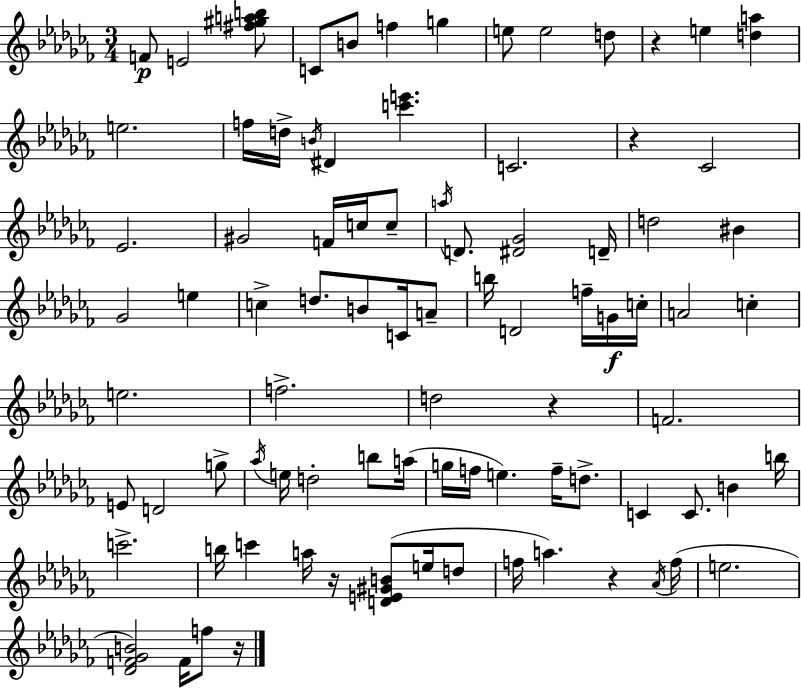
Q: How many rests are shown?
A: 6